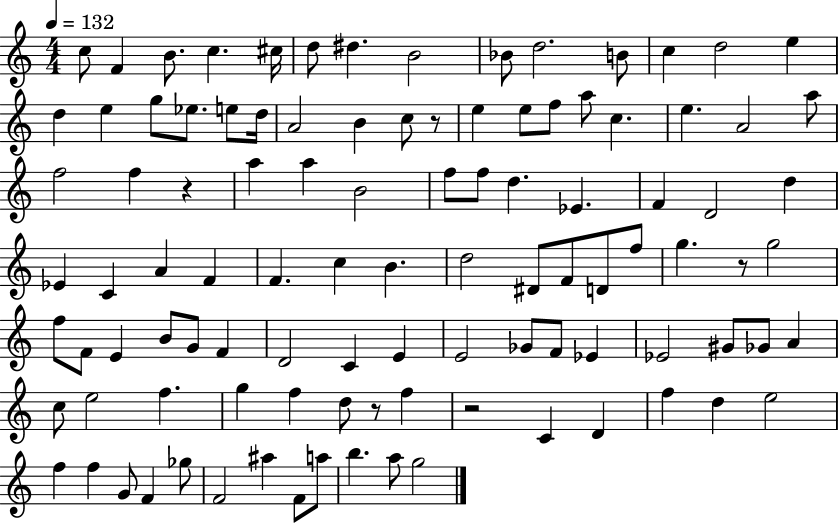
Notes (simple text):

C5/e F4/q B4/e. C5/q. C#5/s D5/e D#5/q. B4/h Bb4/e D5/h. B4/e C5/q D5/h E5/q D5/q E5/q G5/e Eb5/e. E5/e D5/s A4/h B4/q C5/e R/e E5/q E5/e F5/e A5/e C5/q. E5/q. A4/h A5/e F5/h F5/q R/q A5/q A5/q B4/h F5/e F5/e D5/q. Eb4/q. F4/q D4/h D5/q Eb4/q C4/q A4/q F4/q F4/q. C5/q B4/q. D5/h D#4/e F4/e D4/e F5/e G5/q. R/e G5/h F5/e F4/e E4/q B4/e G4/e F4/q D4/h C4/q E4/q E4/h Gb4/e F4/e Eb4/q Eb4/h G#4/e Gb4/e A4/q C5/e E5/h F5/q. G5/q F5/q D5/e R/e F5/q R/h C4/q D4/q F5/q D5/q E5/h F5/q F5/q G4/e F4/q Gb5/e F4/h A#5/q F4/e A5/e B5/q. A5/e G5/h